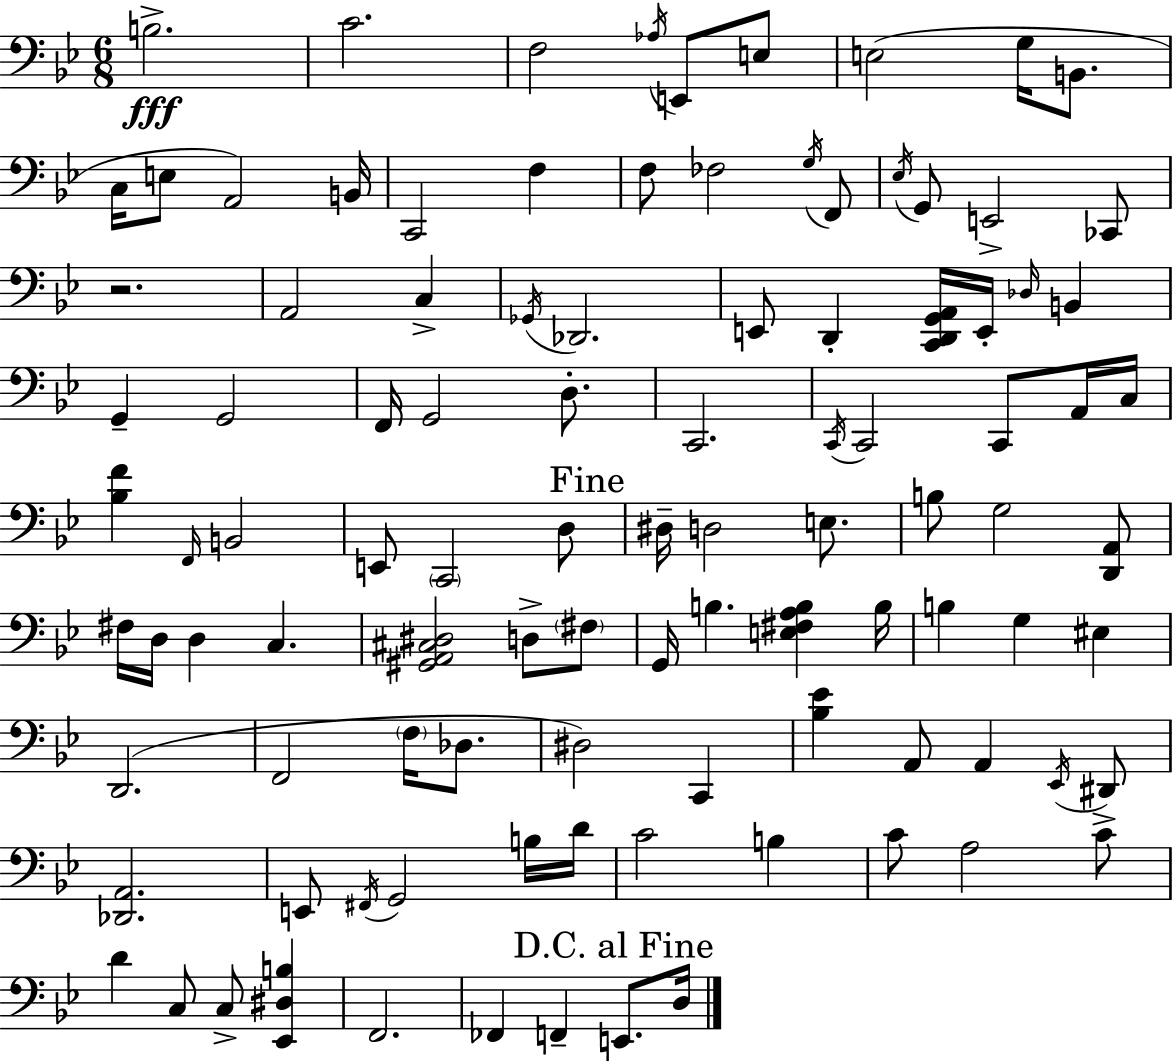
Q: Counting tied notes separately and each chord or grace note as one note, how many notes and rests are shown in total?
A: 102